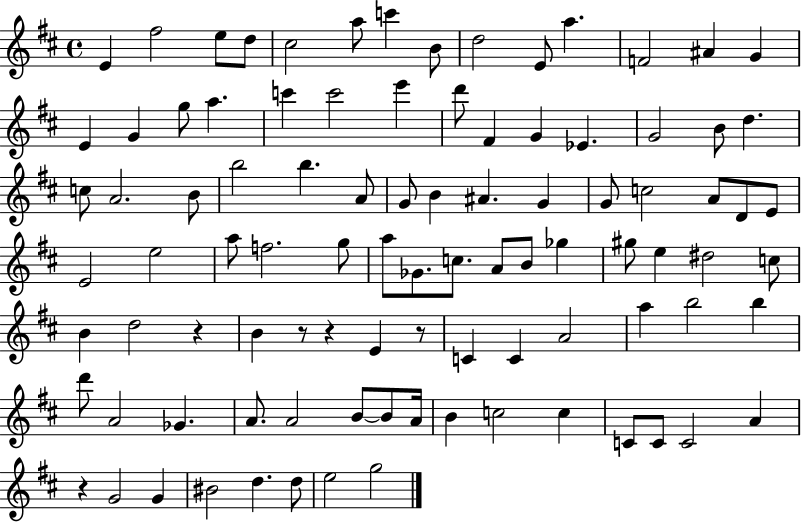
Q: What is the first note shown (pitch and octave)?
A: E4